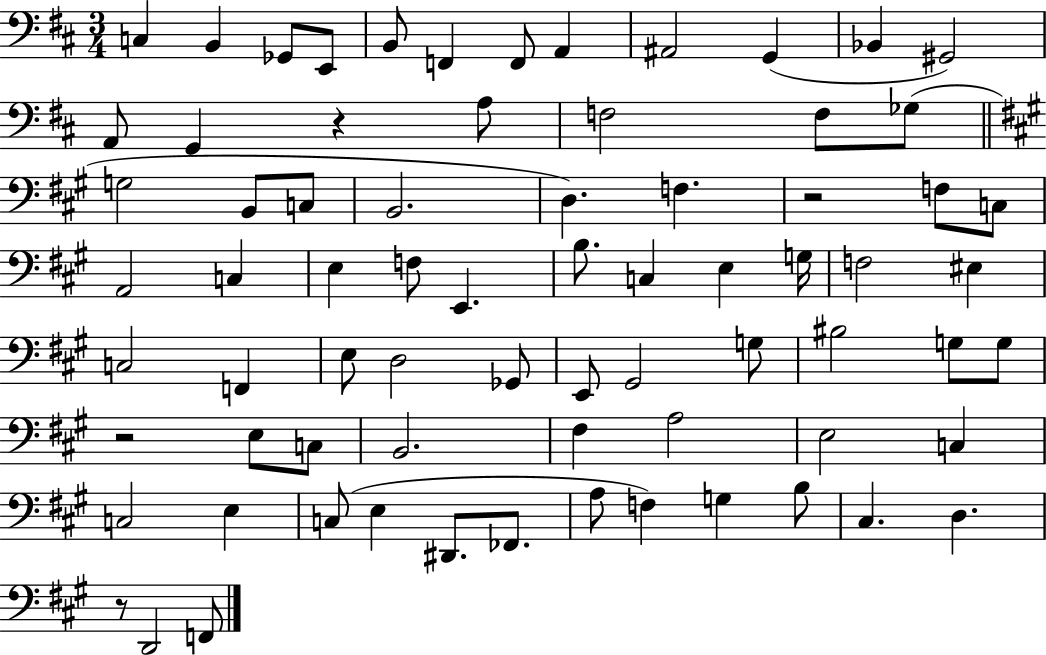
X:1
T:
M:3/4
L:1/8
K:D clef=bass
=C,2 B,,2 _G,, E,, | B,, =F,,2 =F,, A,,2 | ^A,,4 (G,,2 | _B,,2 ^G,,4) |
A,, G,,2 z2 A, | =F,4 =F, (_G, ||
K:A clef=bass
=G,4 B,, =C, | B,,6 | D,3) =F,3 | z4 =F, =C, |
A,,4 =C,2 | E,2 =F, E,,3 | B,3/2 =C,2 E,2 =G,/2 | =F,4 ^E,2 |
=C,4 =F,,2 | E, D,4 _G,, | E,, G,,4 =G, | ^B,4 =G, =G, |
z4 E, =C, | B,,6 | F,2 A,4 | E,4 =C,2 |
=C,4 E,2 | (=C, E,2 ^D,,3/2 _F,,3/2 | A, =F,2) =G,2 B, | C,3 D,3 |
z D,,4 =F,, |]